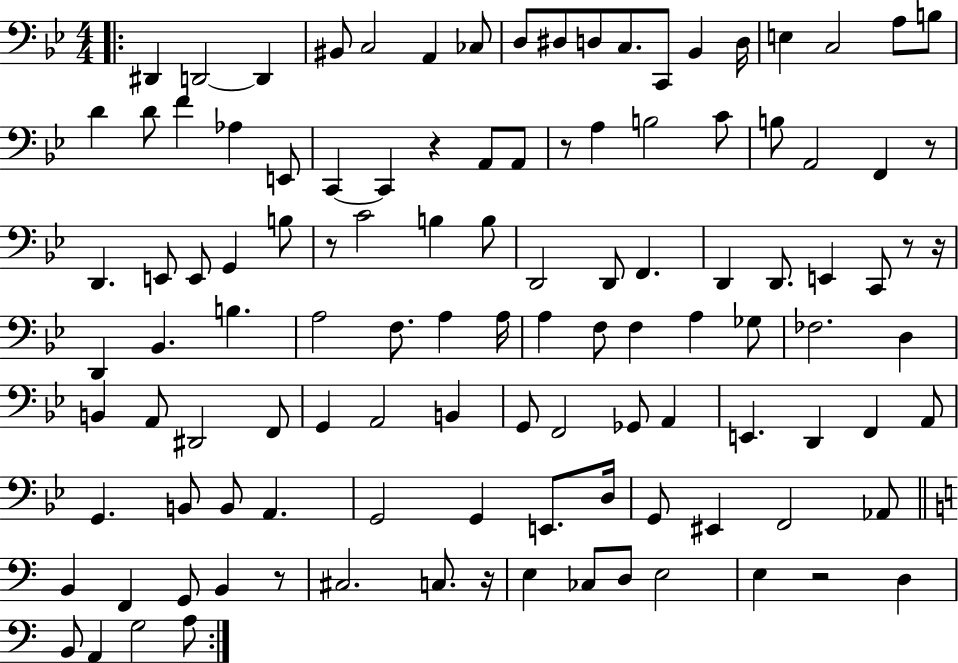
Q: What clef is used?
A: bass